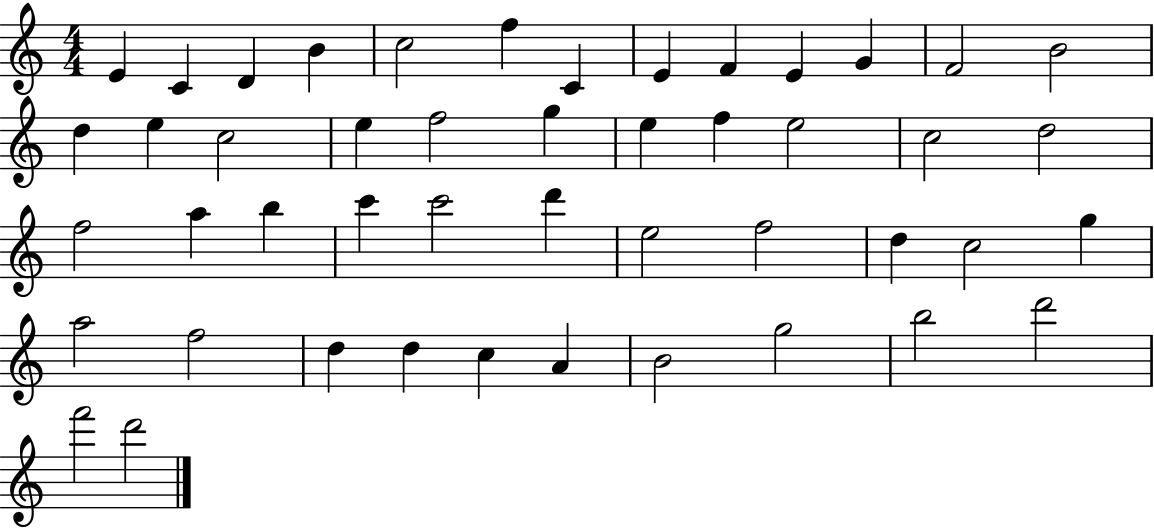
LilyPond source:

{
  \clef treble
  \numericTimeSignature
  \time 4/4
  \key c \major
  e'4 c'4 d'4 b'4 | c''2 f''4 c'4 | e'4 f'4 e'4 g'4 | f'2 b'2 | \break d''4 e''4 c''2 | e''4 f''2 g''4 | e''4 f''4 e''2 | c''2 d''2 | \break f''2 a''4 b''4 | c'''4 c'''2 d'''4 | e''2 f''2 | d''4 c''2 g''4 | \break a''2 f''2 | d''4 d''4 c''4 a'4 | b'2 g''2 | b''2 d'''2 | \break f'''2 d'''2 | \bar "|."
}